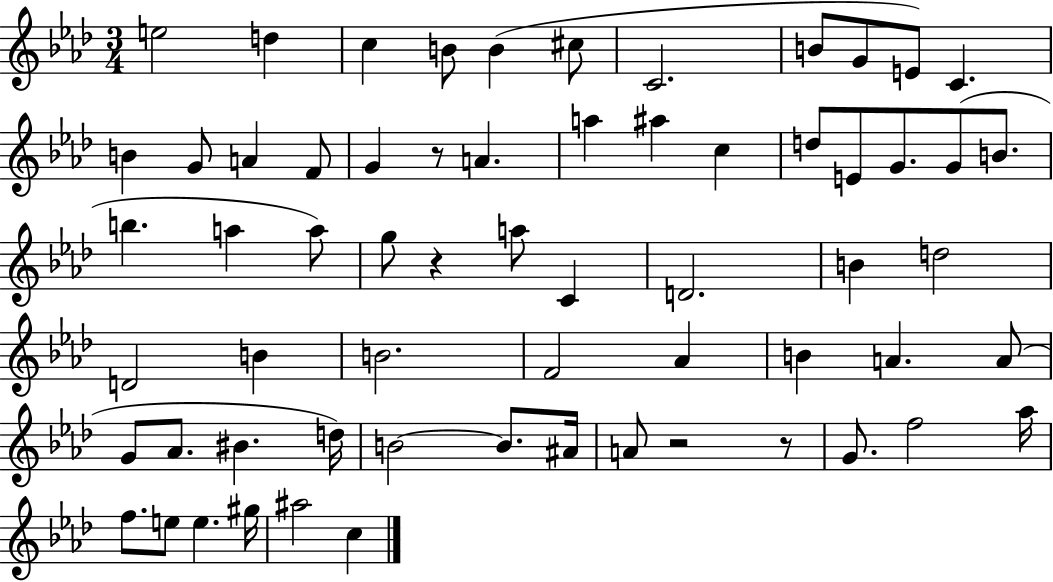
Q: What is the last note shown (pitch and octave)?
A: C5